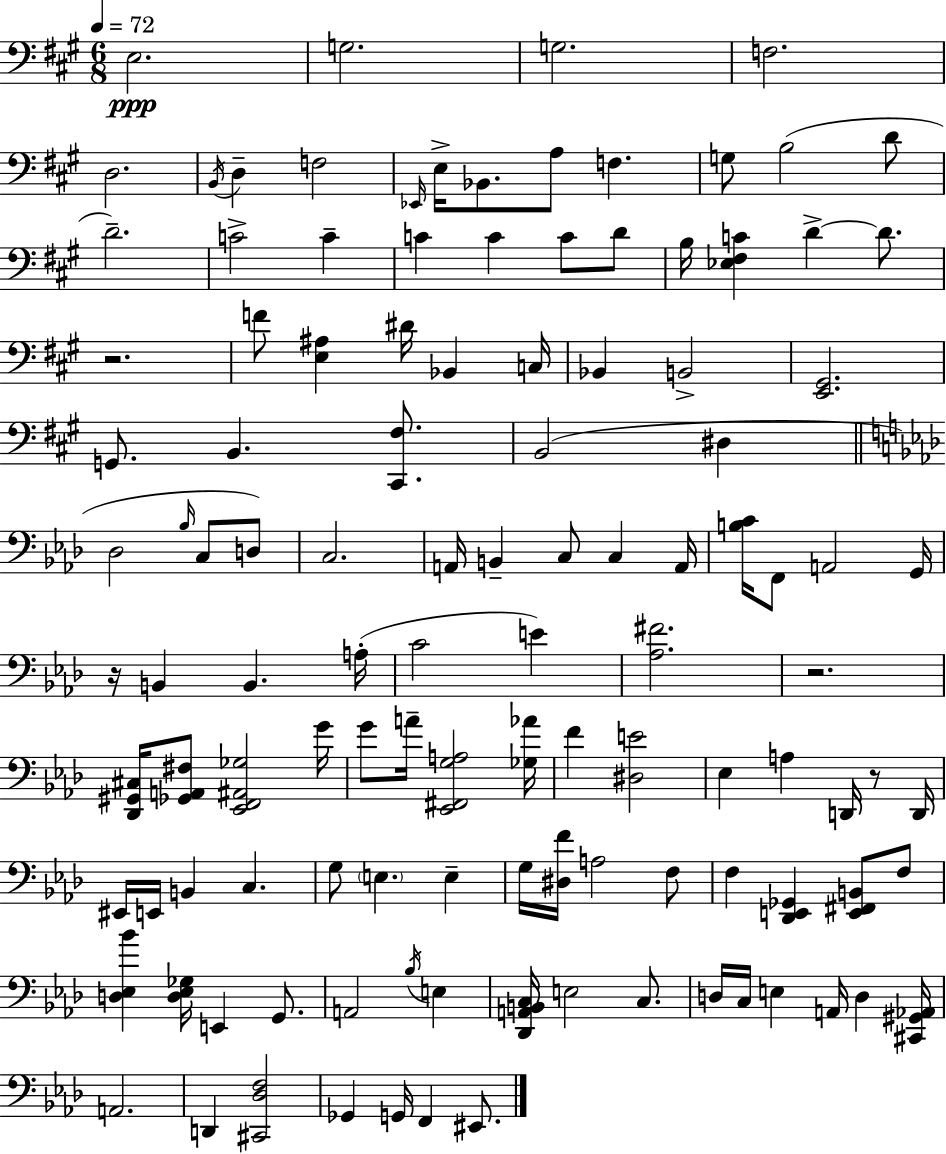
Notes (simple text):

E3/h. G3/h. G3/h. F3/h. D3/h. {B2/s} D3/q F3/h {Eb2/s} E3/s Bb2/e. A3/e F3/q. G3/e B3/h D4/e D4/h. C4/h C4/q C4/q C4/q C4/e D4/e B3/s [Eb3,F#3,C4]/q D4/q D4/e. R/h. F4/e [E3,A#3]/q D#4/s Bb2/q C3/s Bb2/q B2/h [E2,G#2]/h. G2/e. B2/q. [C#2,F#3]/e. B2/h D#3/q Db3/h {Bb3/s} C3/e D3/e C3/h. A2/s B2/q C3/e C3/q A2/s [B3,C4]/s F2/e A2/h G2/s R/s B2/q B2/q. A3/s C4/h E4/q [Ab3,F#4]/h. R/h. [Db2,G#2,C#3]/s [Gb2,A2,F#3]/e [Eb2,F2,A#2,Gb3]/h G4/s G4/e A4/s [Eb2,F#2,G3,A3]/h [Gb3,Ab4]/s F4/q [D#3,E4]/h Eb3/q A3/q D2/s R/e D2/s E#2/s E2/s B2/q C3/q. G3/e E3/q. E3/q G3/s [D#3,F4]/s A3/h F3/e F3/q [Db2,E2,Gb2]/q [E2,F#2,B2]/e F3/e [D3,Eb3,Bb4]/q [D3,Eb3,Gb3]/s E2/q G2/e. A2/h {Bb3/s} E3/q [Db2,A2,B2,C3]/s E3/h C3/e. D3/s C3/s E3/q A2/s D3/q [C#2,G#2,Ab2]/s A2/h. D2/q [C#2,Db3,F3]/h Gb2/q G2/s F2/q E#2/e.